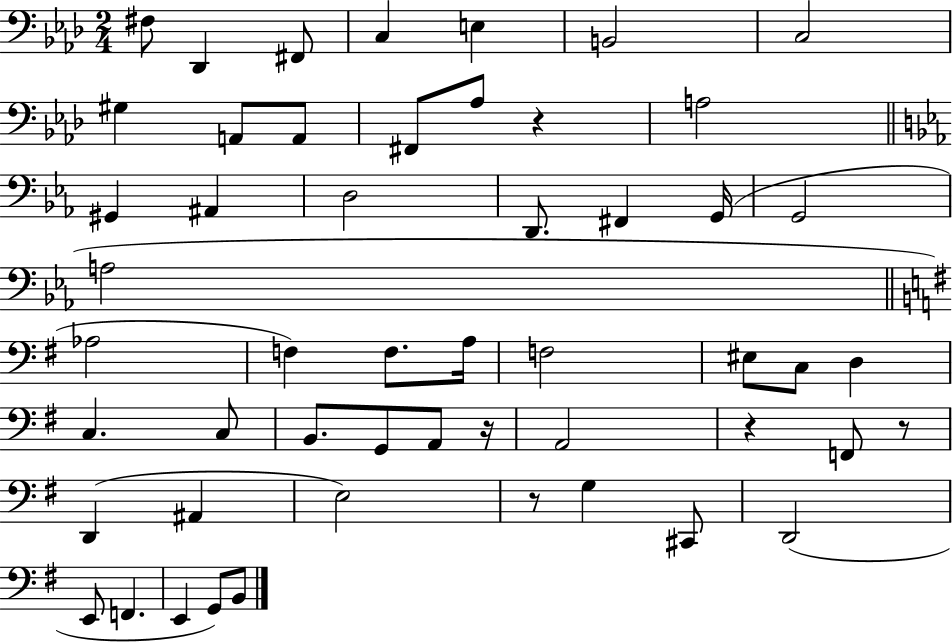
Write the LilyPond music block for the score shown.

{
  \clef bass
  \numericTimeSignature
  \time 2/4
  \key aes \major
  fis8 des,4 fis,8 | c4 e4 | b,2 | c2 | \break gis4 a,8 a,8 | fis,8 aes8 r4 | a2 | \bar "||" \break \key ees \major gis,4 ais,4 | d2 | d,8. fis,4 g,16( | g,2 | \break a2 | \bar "||" \break \key g \major aes2 | f4) f8. a16 | f2 | eis8 c8 d4 | \break c4. c8 | b,8. g,8 a,8 r16 | a,2 | r4 f,8 r8 | \break d,4( ais,4 | e2) | r8 g4 cis,8 | d,2( | \break e,8 f,4. | e,4 g,8) b,8 | \bar "|."
}